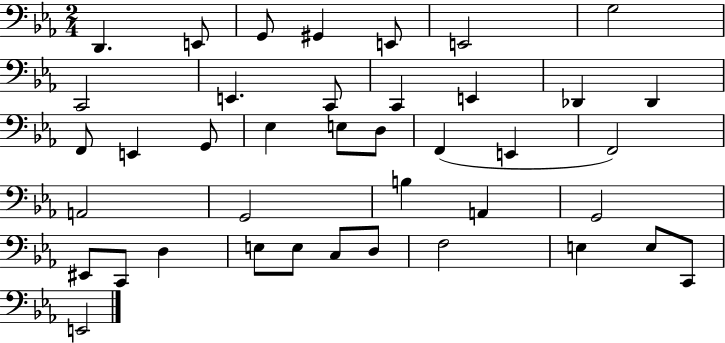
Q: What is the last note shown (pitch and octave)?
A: E2